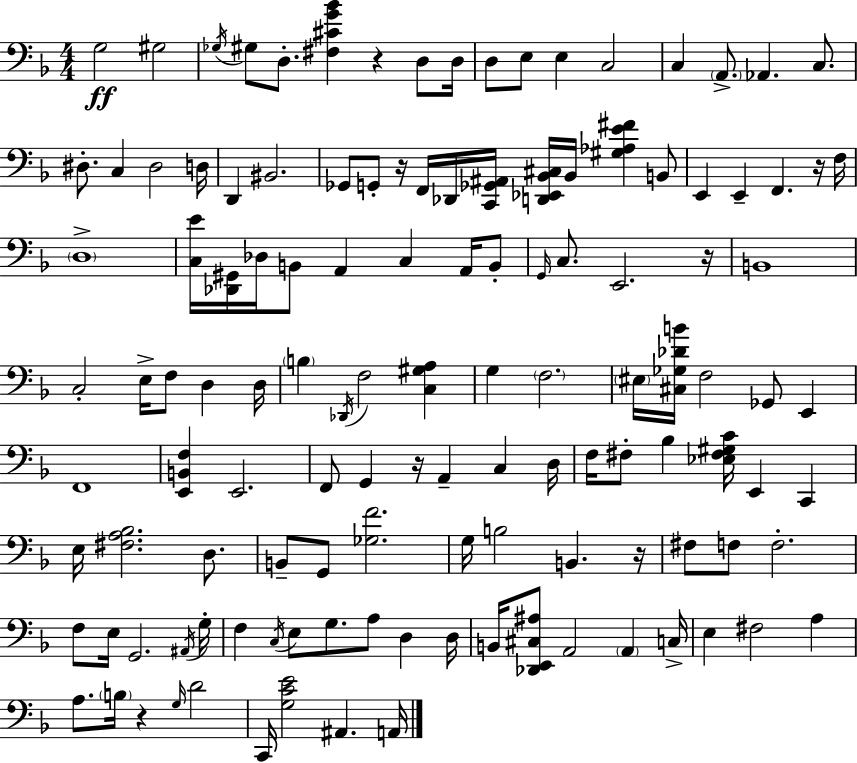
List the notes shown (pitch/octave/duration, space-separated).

G3/h G#3/h {Gb3/s} G#3/e D3/e. [F#3,C#4,G4,Bb4]/q R/q D3/e D3/s D3/e E3/e E3/q C3/h C3/q A2/e. Ab2/q. C3/e. D#3/e. C3/q D#3/h D3/s D2/q B#2/h. Gb2/e G2/e R/s F2/s Db2/s [C2,Gb2,A#2]/s [D2,Eb2,Bb2,C#3]/s Bb2/s [G#3,Ab3,E4,F#4]/q B2/e E2/q E2/q F2/q. R/s F3/s D3/w [C3,E4]/s [Db2,G#2]/s Db3/s B2/e A2/q C3/q A2/s B2/e {G2/s} C3/e. E2/h. R/s B2/w C3/h E3/s F3/e D3/q D3/s B3/q {Db2/s} F3/h [C3,G#3,A3]/q G3/q F3/h. E#3/s [C#3,Gb3,Db4,B4]/s F3/h Gb2/e E2/q F2/w [E2,B2,F3]/q E2/h. F2/e G2/q R/s A2/q C3/q D3/s F3/s F#3/e Bb3/q [Eb3,F#3,G#3,C4]/s E2/q C2/q E3/s [F#3,A3,Bb3]/h. D3/e. B2/e G2/e [Gb3,F4]/h. G3/s B3/h B2/q. R/s F#3/e F3/e F3/h. F3/e E3/s G2/h. {A#2/s} G3/s F3/q {C3/s} E3/e G3/e. A3/e D3/q D3/s B2/s [Db2,E2,C#3,A#3]/e A2/h A2/q C3/s E3/q F#3/h A3/q A3/e. B3/s R/q {G3/s} D4/h C2/s [G3,C4,E4]/h A#2/q. A2/s